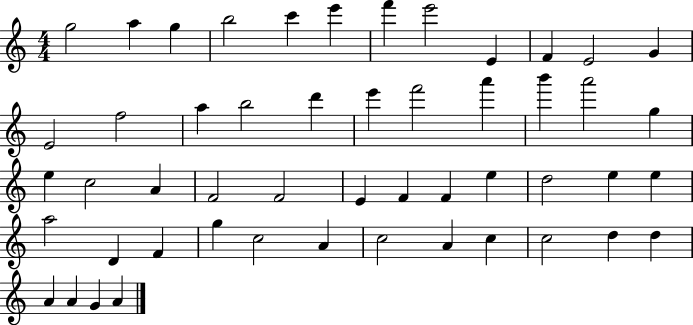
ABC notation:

X:1
T:
M:4/4
L:1/8
K:C
g4 a2 g2 | b4 c'2 e'2 | f'2 e'4 E2 | F2 E4 G2 |
E4 f4 | a2 b4 d'2 | e'2 f'4 a'2 | b'2 a'4 g2 |
e2 c4 A2 | F4 F4 | E2 F2 F2 e2 | d4 e2 e2 |
a4 D2 F2 | g2 c4 A2 | c4 A2 c2 | c4 d2 d2 |
A2 A2 G2 A2 |]